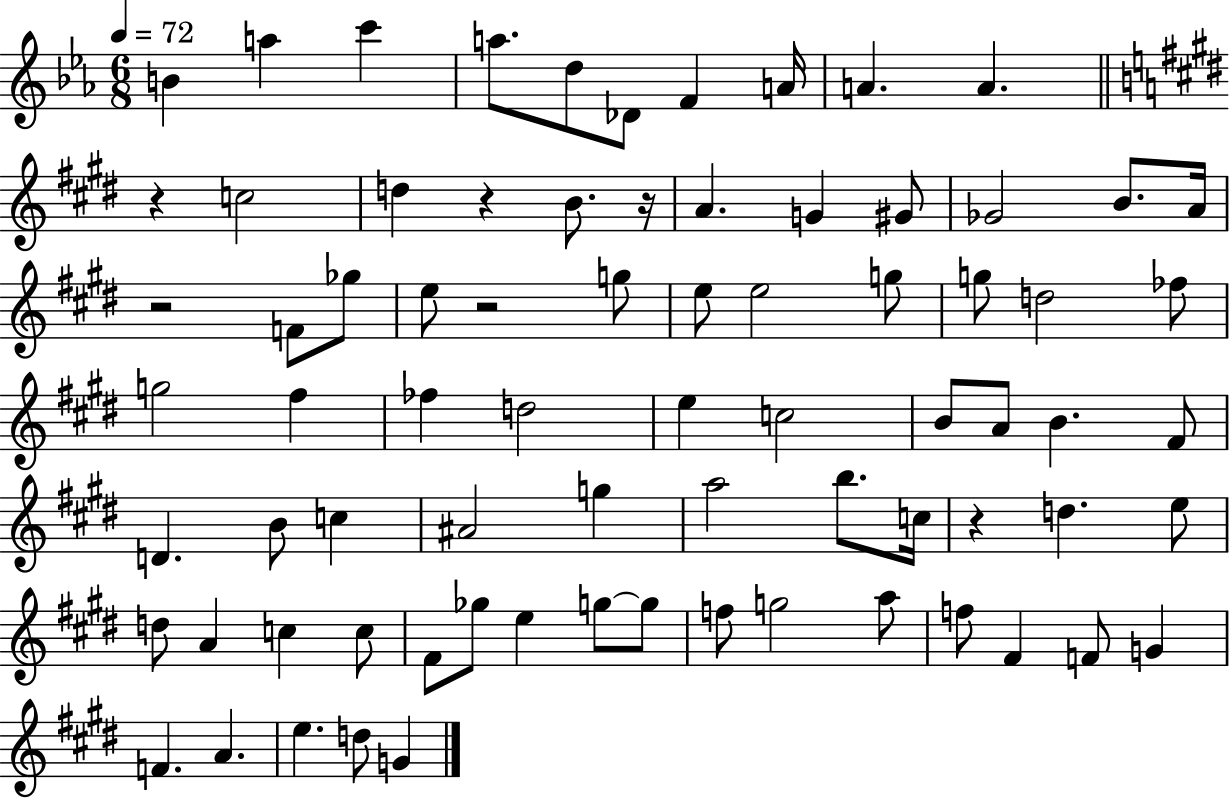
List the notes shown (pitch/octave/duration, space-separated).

B4/q A5/q C6/q A5/e. D5/e Db4/e F4/q A4/s A4/q. A4/q. R/q C5/h D5/q R/q B4/e. R/s A4/q. G4/q G#4/e Gb4/h B4/e. A4/s R/h F4/e Gb5/e E5/e R/h G5/e E5/e E5/h G5/e G5/e D5/h Fb5/e G5/h F#5/q Fb5/q D5/h E5/q C5/h B4/e A4/e B4/q. F#4/e D4/q. B4/e C5/q A#4/h G5/q A5/h B5/e. C5/s R/q D5/q. E5/e D5/e A4/q C5/q C5/e F#4/e Gb5/e E5/q G5/e G5/e F5/e G5/h A5/e F5/e F#4/q F4/e G4/q F4/q. A4/q. E5/q. D5/e G4/q